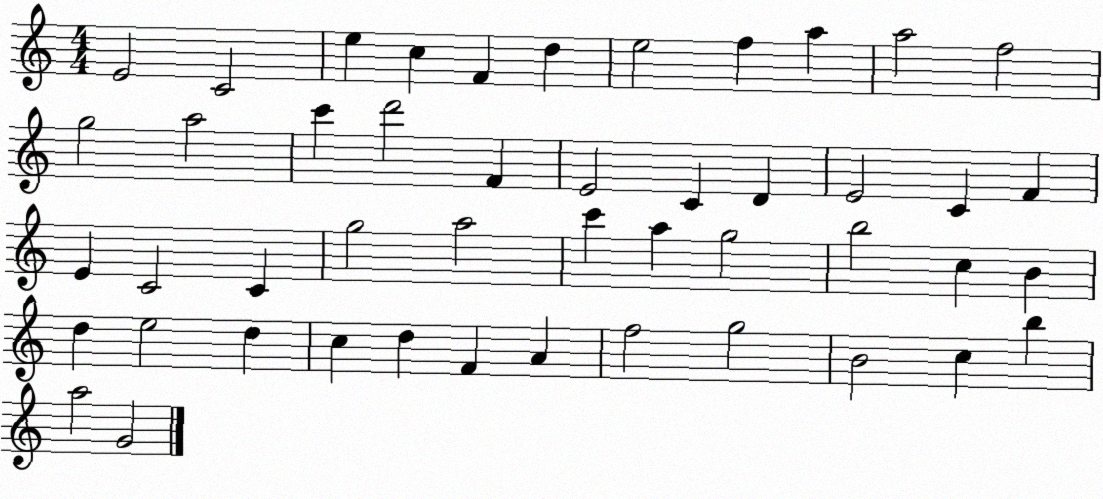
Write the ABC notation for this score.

X:1
T:
M:4/4
L:1/8
K:C
E4 C4 | e2 c2 F2 d2 | e4 f2 a2 | a4 f4 |
g4 a4 | c'2 d'4 F2 | E4 C2 D2 | E4 C2 F2 |
E2 C4 C2 | g4 a4 | c'2 a2 g4 | b4 c2 B2 |
d2 e4 d2 | c2 d2 F2 A2 | f4 g4 | B4 c2 b2 |
a4 G4 |]